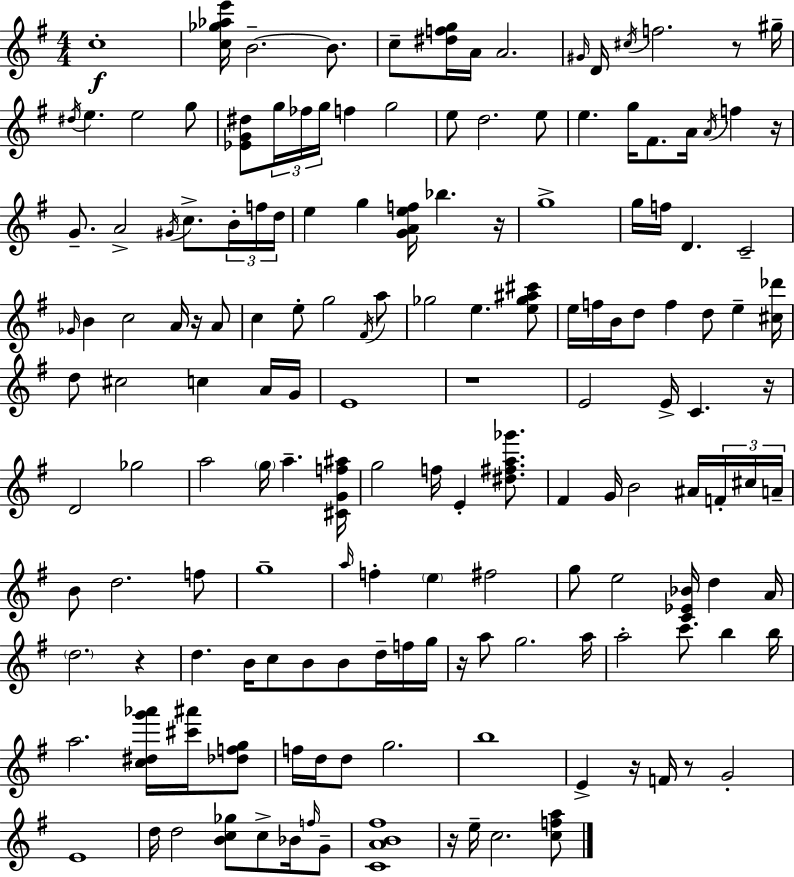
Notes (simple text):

C5/w [C5,Gb5,Ab5,E6]/s B4/h. B4/e. C5/e [D#5,F5,G5]/s A4/s A4/h. {G#4/s} D4/s {C#5/s} F5/h. R/e G#5/s {D#5/s} E5/q. E5/h G5/e [Eb4,G4,D#5]/e 3(G5/s Fb5/s G5/s) F5/q G5/h E5/e D5/h. E5/e E5/q. G5/s F#4/e. A4/s {A4/s} F5/q R/s G4/e. A4/h {G#4/s} C5/e. 3(B4/s F5/s D5/s) E5/q G5/q [G4,A4,E5,F5]/s Bb5/q. R/s G5/w G5/s F5/s D4/q. C4/h {Gb4/s} B4/q C5/h A4/s R/s A4/e C5/q E5/e G5/h {F#4/s} A5/e Gb5/h E5/q. [E5,Gb5,A#5,C#6]/e E5/s F5/s B4/s D5/e F5/q D5/e E5/q [C#5,Db6]/s D5/e C#5/h C5/q A4/s G4/s E4/w R/w E4/h E4/s C4/q. R/s D4/h Gb5/h A5/h G5/s A5/q. [C#4,G4,F5,A#5]/s G5/h F5/s E4/q [D#5,F#5,A5,Gb6]/e. F#4/q G4/s B4/h A#4/s 3(F4/s C#5/s A4/s) B4/e D5/h. F5/e G5/w {A5/s} F5/q E5/q F#5/h G5/e E5/h [C4,Eb4,Bb4]/s D5/q A4/s D5/h. R/q D5/q. B4/s C5/e B4/e B4/e D5/s F5/s G5/s R/s A5/e G5/h. A5/s A5/h C6/e. B5/q B5/s A5/h. [C5,D#5,G6,Ab6]/s [C#6,A#6]/s [Db5,F5,G5]/e F5/s D5/s D5/e G5/h. B5/w E4/q R/s F4/s R/e G4/h E4/w D5/s D5/h [B4,C5,Gb5]/e C5/e Bb4/s {F5/s} G4/e [C4,A4,B4,F#5]/w R/s E5/s C5/h. [C5,F5,A5]/e